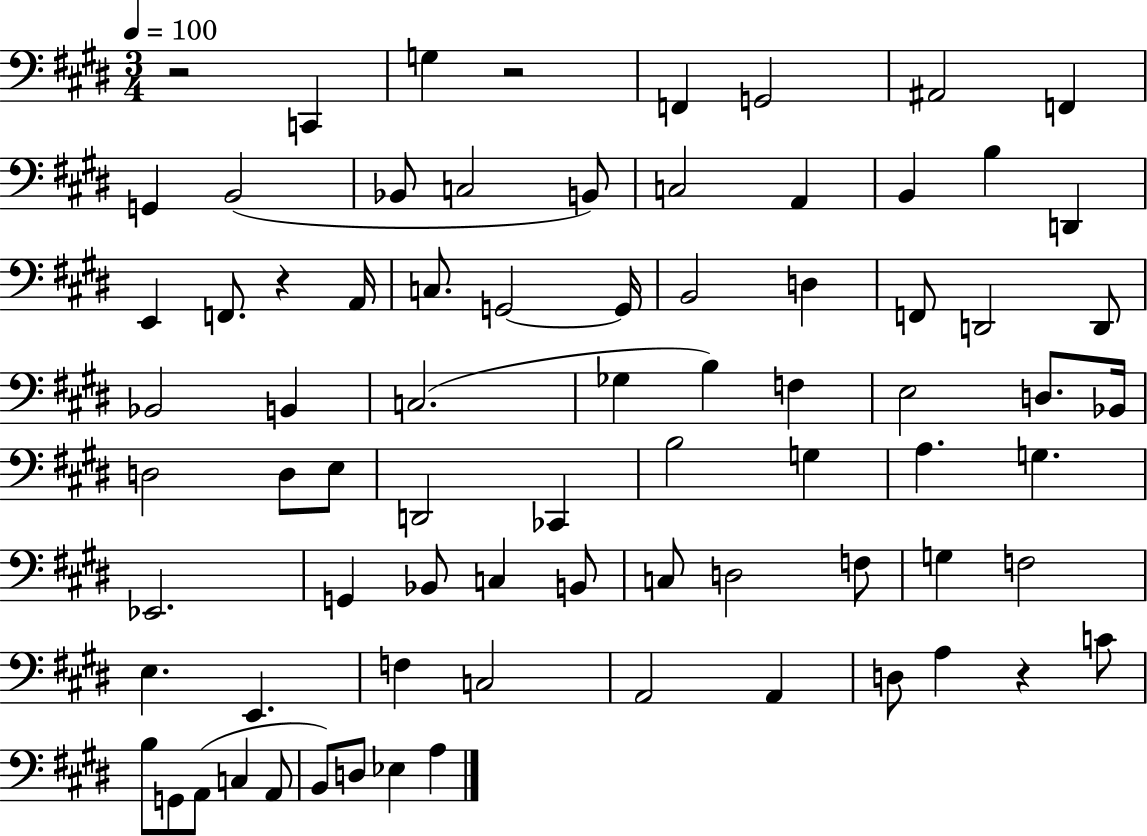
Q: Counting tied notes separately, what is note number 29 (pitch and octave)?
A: B2